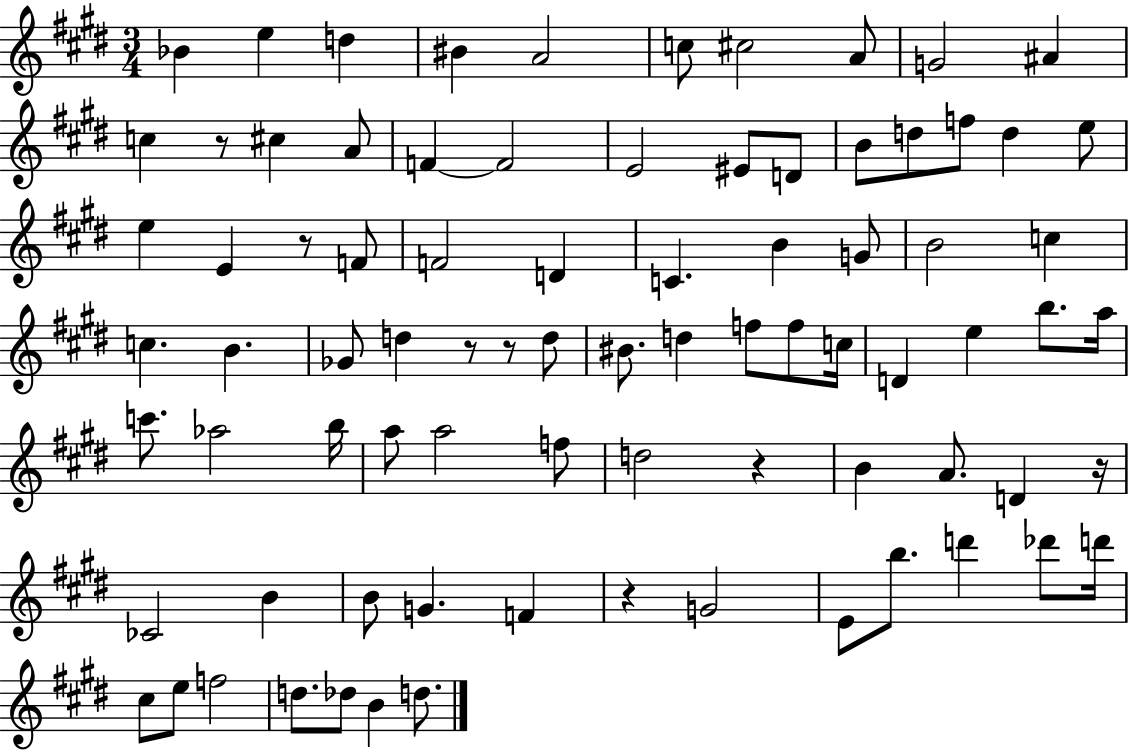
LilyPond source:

{
  \clef treble
  \numericTimeSignature
  \time 3/4
  \key e \major
  bes'4 e''4 d''4 | bis'4 a'2 | c''8 cis''2 a'8 | g'2 ais'4 | \break c''4 r8 cis''4 a'8 | f'4~ f'2 | e'2 eis'8 d'8 | b'8 d''8 f''8 d''4 e''8 | \break e''4 e'4 r8 f'8 | f'2 d'4 | c'4. b'4 g'8 | b'2 c''4 | \break c''4. b'4. | ges'8 d''4 r8 r8 d''8 | bis'8. d''4 f''8 f''8 c''16 | d'4 e''4 b''8. a''16 | \break c'''8. aes''2 b''16 | a''8 a''2 f''8 | d''2 r4 | b'4 a'8. d'4 r16 | \break ces'2 b'4 | b'8 g'4. f'4 | r4 g'2 | e'8 b''8. d'''4 des'''8 d'''16 | \break cis''8 e''8 f''2 | d''8. des''8 b'4 d''8. | \bar "|."
}